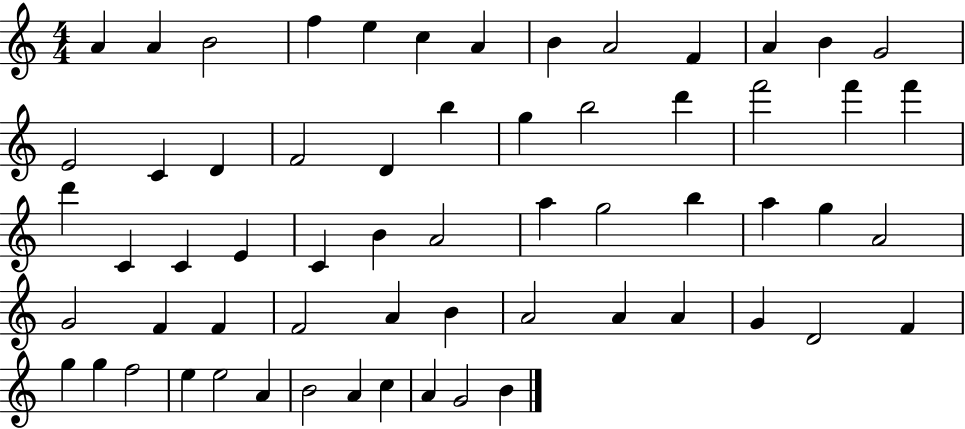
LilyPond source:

{
  \clef treble
  \numericTimeSignature
  \time 4/4
  \key c \major
  a'4 a'4 b'2 | f''4 e''4 c''4 a'4 | b'4 a'2 f'4 | a'4 b'4 g'2 | \break e'2 c'4 d'4 | f'2 d'4 b''4 | g''4 b''2 d'''4 | f'''2 f'''4 f'''4 | \break d'''4 c'4 c'4 e'4 | c'4 b'4 a'2 | a''4 g''2 b''4 | a''4 g''4 a'2 | \break g'2 f'4 f'4 | f'2 a'4 b'4 | a'2 a'4 a'4 | g'4 d'2 f'4 | \break g''4 g''4 f''2 | e''4 e''2 a'4 | b'2 a'4 c''4 | a'4 g'2 b'4 | \break \bar "|."
}